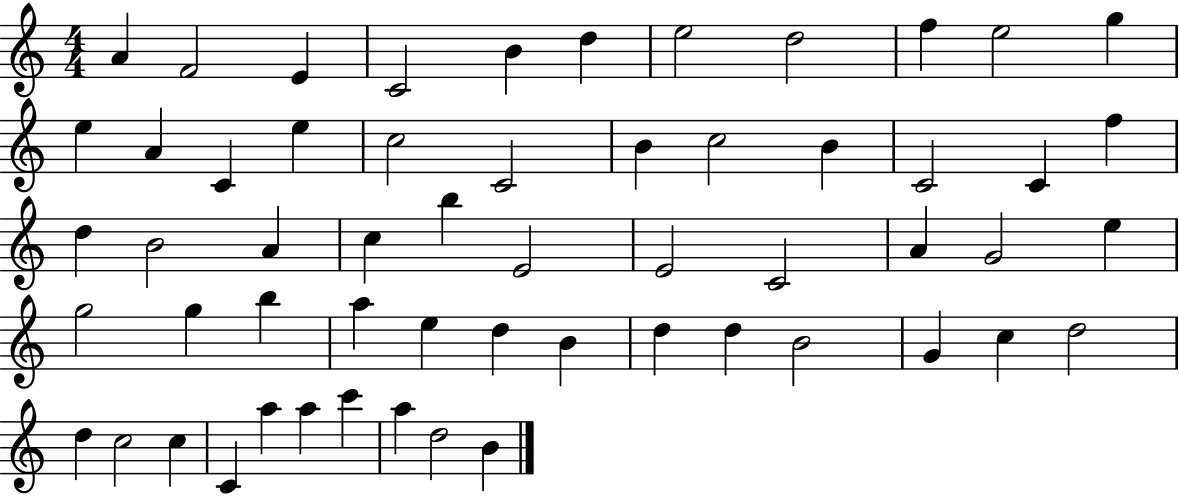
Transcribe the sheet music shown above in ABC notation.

X:1
T:
M:4/4
L:1/8
K:C
A2 F4 E2 | C4 B2 d2 | e4 d4 | f2 e4 g2 |
e2 A2 C2 e2 | c4 C4 | B2 c4 B2 | C4 C2 f2 |
d2 B4 A2 | c2 b2 E4 | E4 C4 | A2 G4 e2 |
g4 g2 b2 | a2 e2 d2 B2 | d2 d2 B4 | G2 c2 d4 |
d2 c4 c2 | C2 a2 a2 c'2 | a2 d4 B2 |]